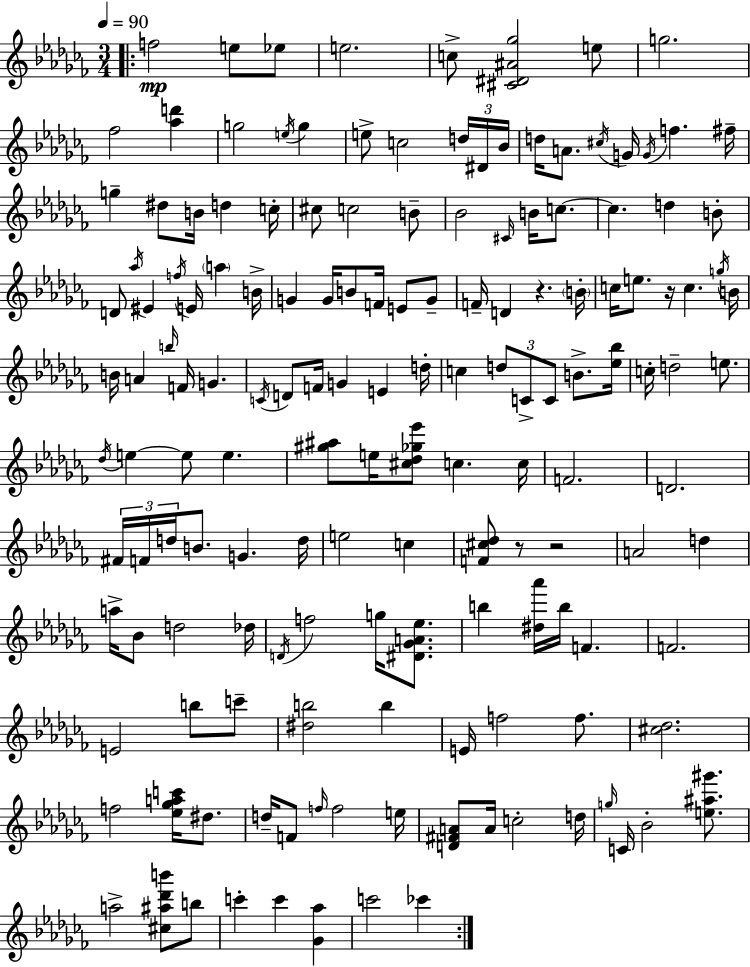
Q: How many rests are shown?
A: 4